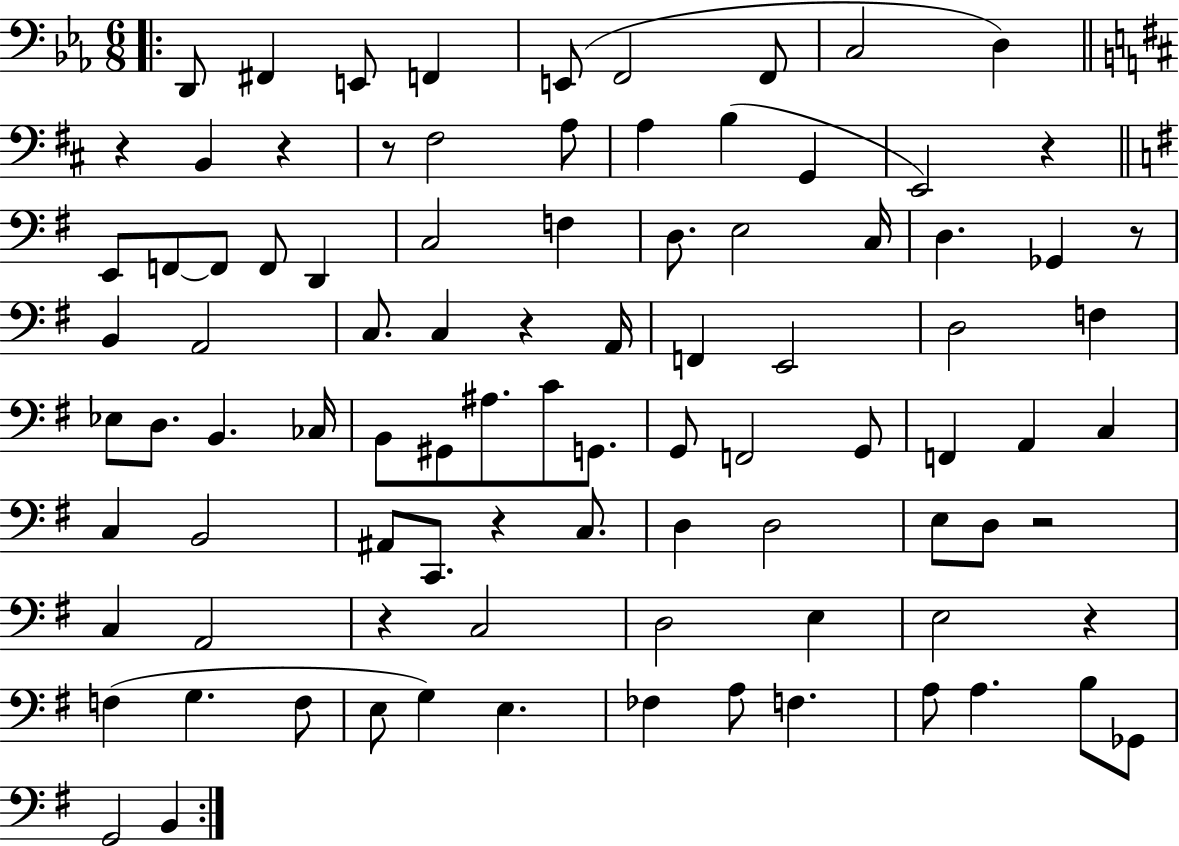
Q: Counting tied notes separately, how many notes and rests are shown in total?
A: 92